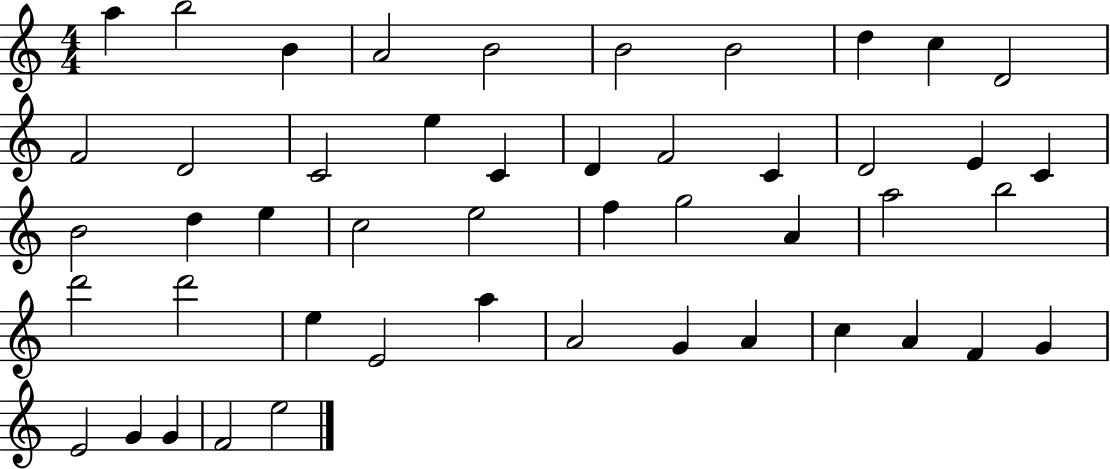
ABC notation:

X:1
T:
M:4/4
L:1/8
K:C
a2 b4 B2 | A4 B4 | B4 B4 | d2 c2 D4 |
F4 D4 | C4 e2 C2 | D2 F4 C2 | D4 E2 C2 |
B4 d2 e2 | c4 e4 | f2 g4 A2 | a4 b4 |
d'4 d'4 | e2 E4 a2 | A4 G2 A2 | c2 A2 F2 G2 |
E4 G2 G2 | F4 e4 |]